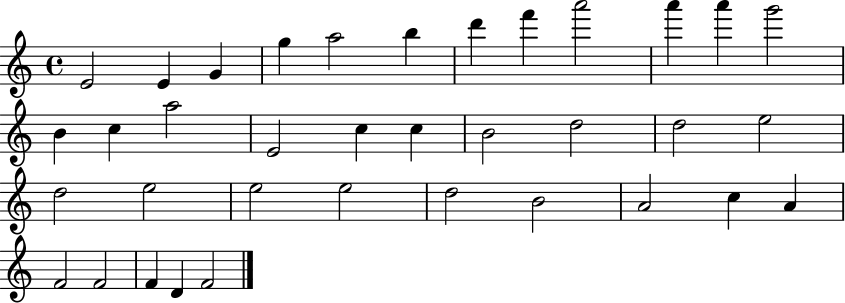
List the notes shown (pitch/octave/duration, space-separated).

E4/h E4/q G4/q G5/q A5/h B5/q D6/q F6/q A6/h A6/q A6/q G6/h B4/q C5/q A5/h E4/h C5/q C5/q B4/h D5/h D5/h E5/h D5/h E5/h E5/h E5/h D5/h B4/h A4/h C5/q A4/q F4/h F4/h F4/q D4/q F4/h